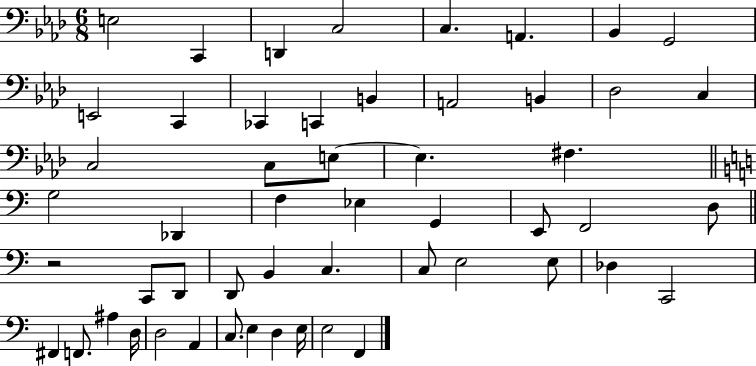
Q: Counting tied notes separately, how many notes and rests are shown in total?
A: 53